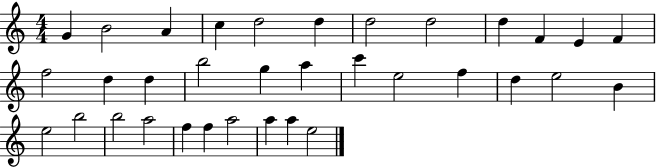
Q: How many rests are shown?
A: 0